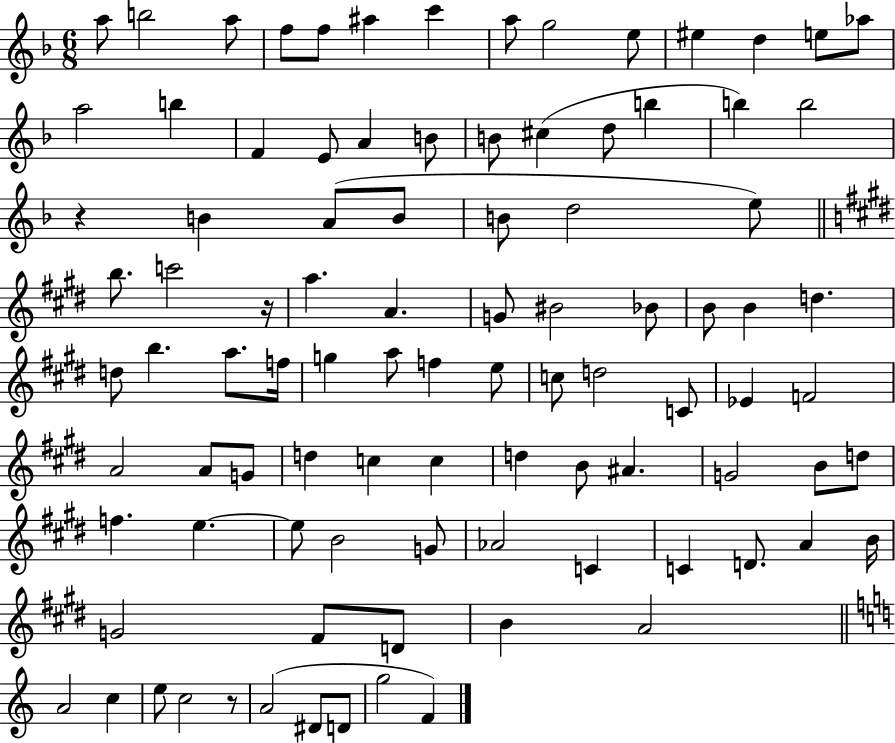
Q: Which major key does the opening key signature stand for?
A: F major